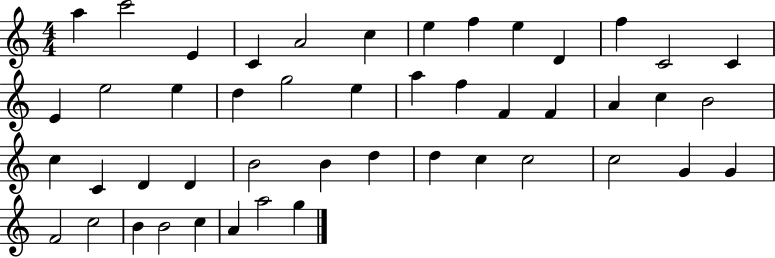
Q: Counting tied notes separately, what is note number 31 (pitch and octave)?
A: B4